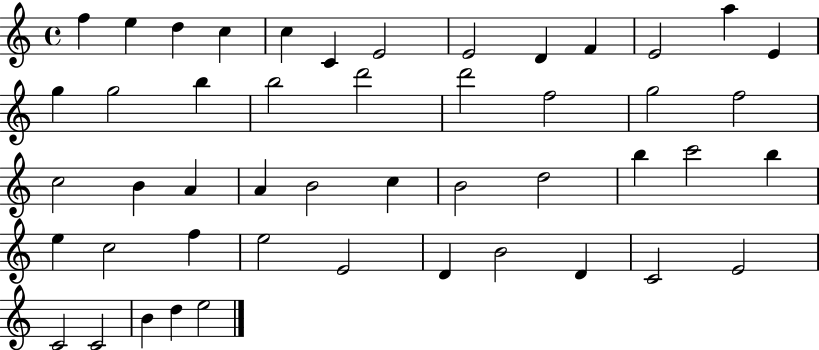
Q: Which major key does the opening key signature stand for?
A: C major